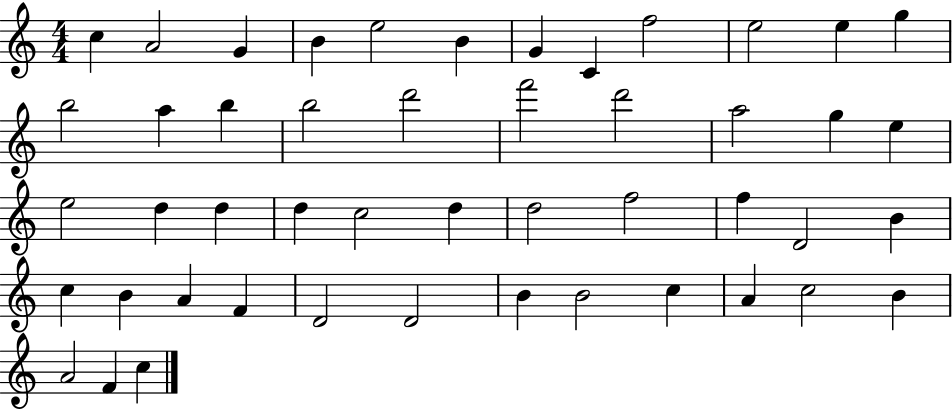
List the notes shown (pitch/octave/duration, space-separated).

C5/q A4/h G4/q B4/q E5/h B4/q G4/q C4/q F5/h E5/h E5/q G5/q B5/h A5/q B5/q B5/h D6/h F6/h D6/h A5/h G5/q E5/q E5/h D5/q D5/q D5/q C5/h D5/q D5/h F5/h F5/q D4/h B4/q C5/q B4/q A4/q F4/q D4/h D4/h B4/q B4/h C5/q A4/q C5/h B4/q A4/h F4/q C5/q